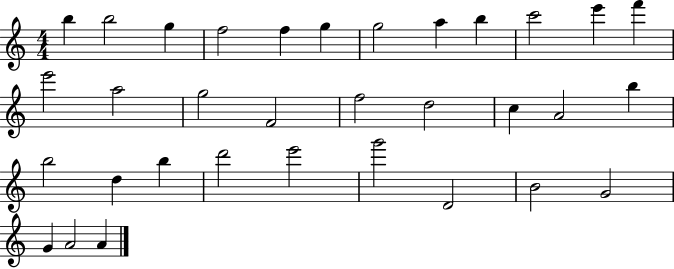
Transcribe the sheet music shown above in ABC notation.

X:1
T:
M:4/4
L:1/8
K:C
b2 b4 g2 | f4 f2 g2 | g4 a2 b2 | c'4 e'2 f'2 |
e'4 a4 | g4 F4 | f4 d4 | c2 A4 b2 |
b4 d2 b2 | d'4 e'4 | g'4 D4 | B4 G4 |
G2 A4 A2 |]